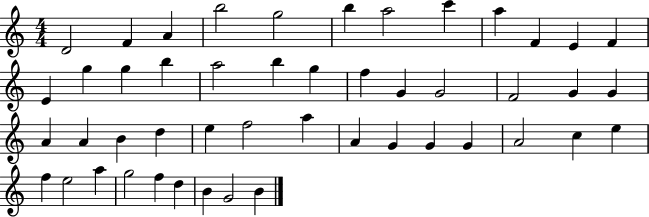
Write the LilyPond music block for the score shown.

{
  \clef treble
  \numericTimeSignature
  \time 4/4
  \key c \major
  d'2 f'4 a'4 | b''2 g''2 | b''4 a''2 c'''4 | a''4 f'4 e'4 f'4 | \break e'4 g''4 g''4 b''4 | a''2 b''4 g''4 | f''4 g'4 g'2 | f'2 g'4 g'4 | \break a'4 a'4 b'4 d''4 | e''4 f''2 a''4 | a'4 g'4 g'4 g'4 | a'2 c''4 e''4 | \break f''4 e''2 a''4 | g''2 f''4 d''4 | b'4 g'2 b'4 | \bar "|."
}